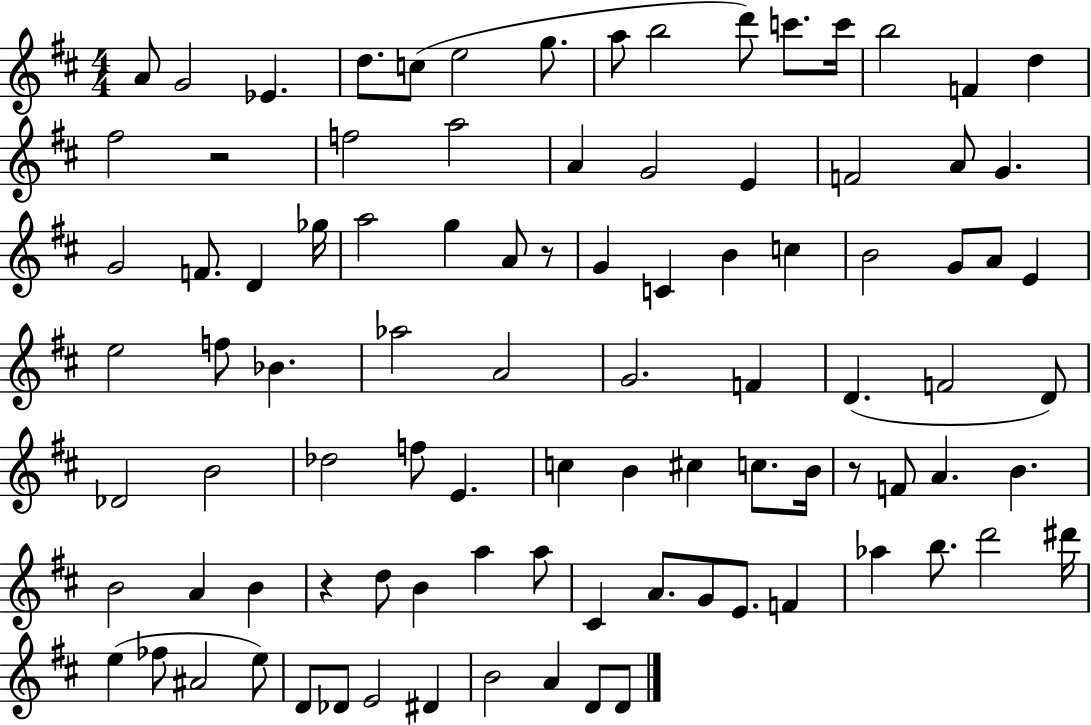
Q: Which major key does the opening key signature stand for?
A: D major